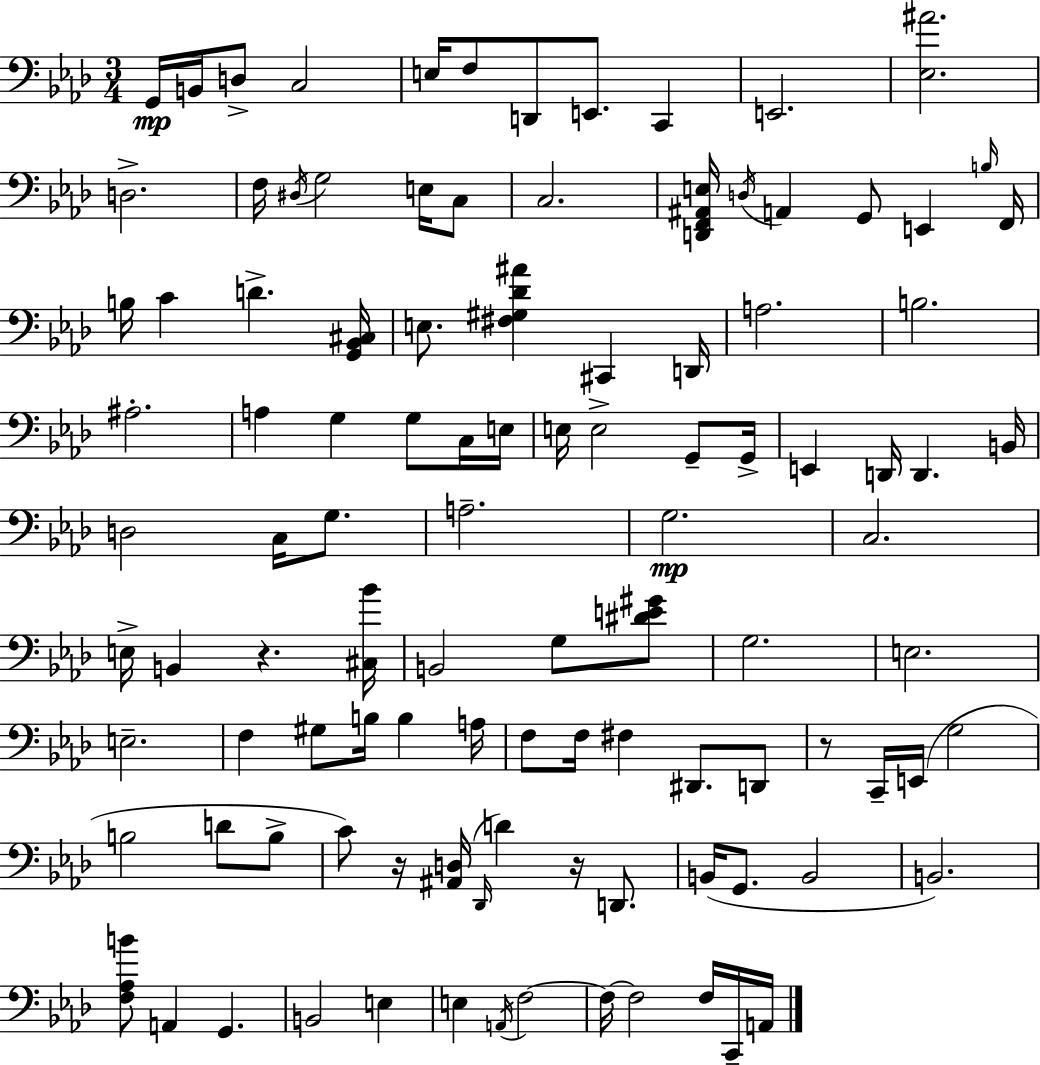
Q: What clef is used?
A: bass